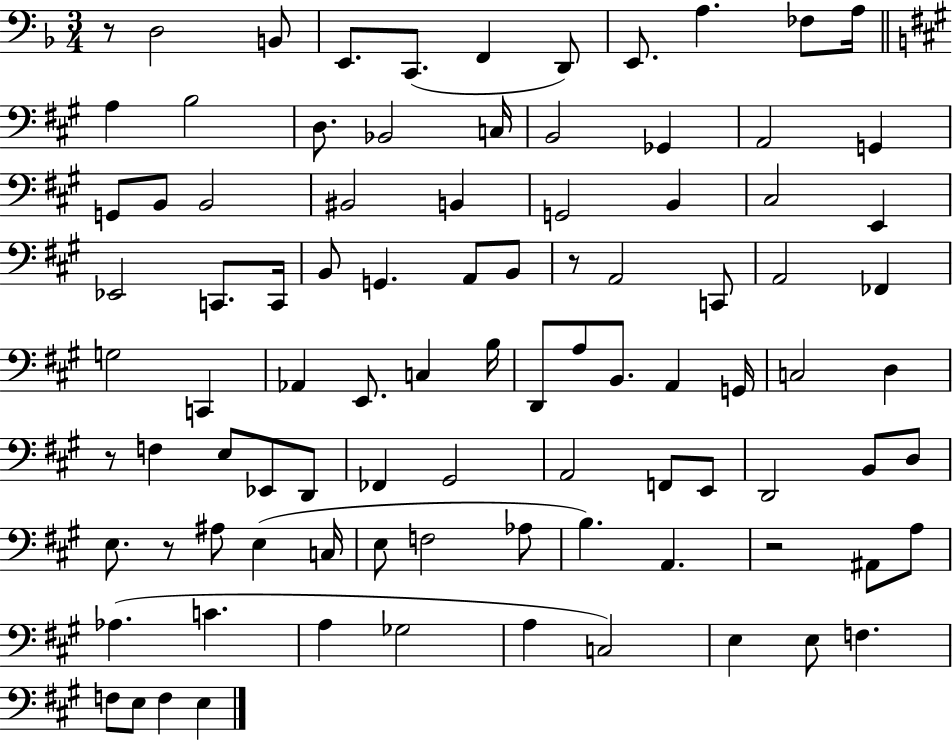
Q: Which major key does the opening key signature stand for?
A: F major